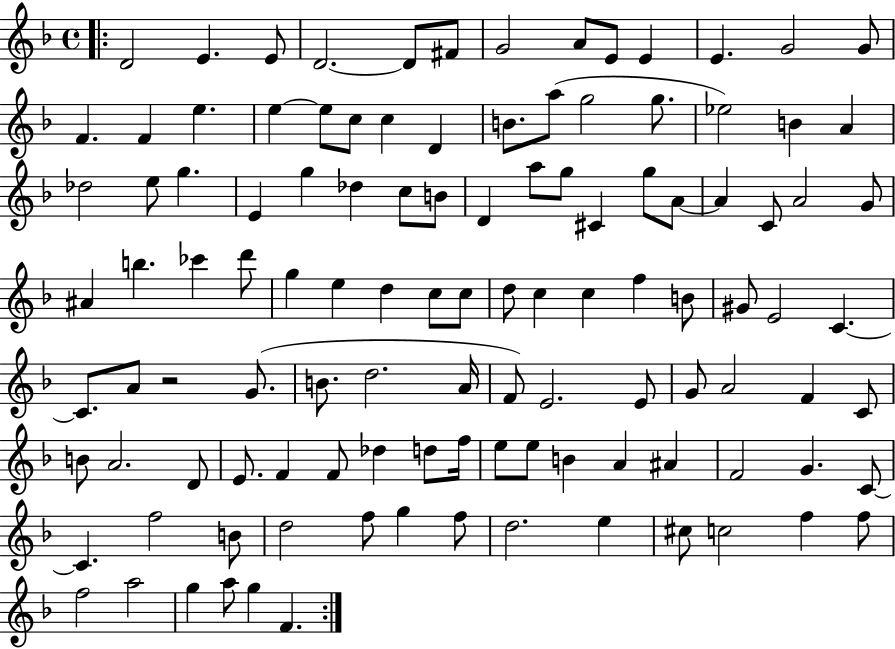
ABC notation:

X:1
T:
M:C
L:1/8
K:F
|: D4 E3 E | D6- D ^F | G4 A E E2 | E3 G4 G |
F3 F2 e3 | e2- e c c2 D2 | =B3/2 (a g4 g3/2 | _e4) =B2 A2 |
_d4 e g3 | E2 g2 _d2 c =B | D2 a g ^C2 g A- | A2 C A4 G |
^A2 =b3 _c'2 d' | g2 e2 d2 c c | d c2 c2 f2 =B | ^G E4 C3- |
C3/2 A z4 (G3/2 | =B3/2 d6 A/2 | F) E6 E | G A4 F2 C |
=B A6 D | E3/2 F2 F _d2 =d f/2 | e e =B2 A2 ^A2 | F4 G3 C- |
C3 f4 =B | d4 f g2 f | d6 e2 | ^c =c4 f2 f |
f4 a4 | g2 a g2 F3 :|